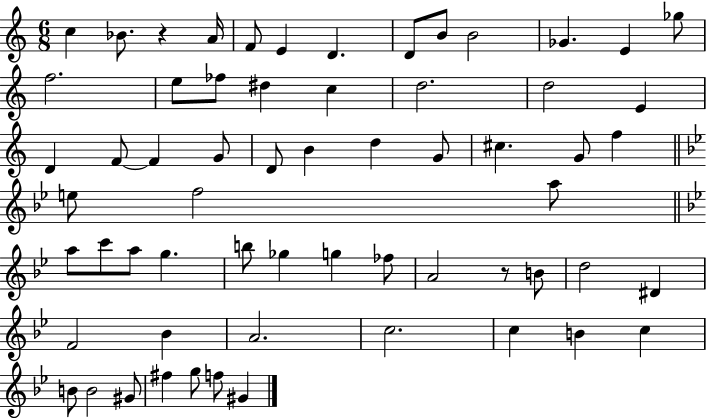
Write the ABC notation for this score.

X:1
T:
M:6/8
L:1/8
K:C
c2 _B3/2 z2 A/2 | F E2 D3 | D B B4 | _G3 E2 _g |
f6 | e _f ^d2 c2 | d6 | d4 E2 |
D2 F- F2 G | D B2 d2 G | ^c3 G f2 ||
K:Gm
=e f4 a ||
K:Gm
a c' a g3 | =b _g2 =g2 _f | A4 z =B | d4 ^D2 |
F4 B2 | A6 | c6 | c2 =B2 c2 |
=B =B4 ^G | ^f2 g =f ^G2 |]